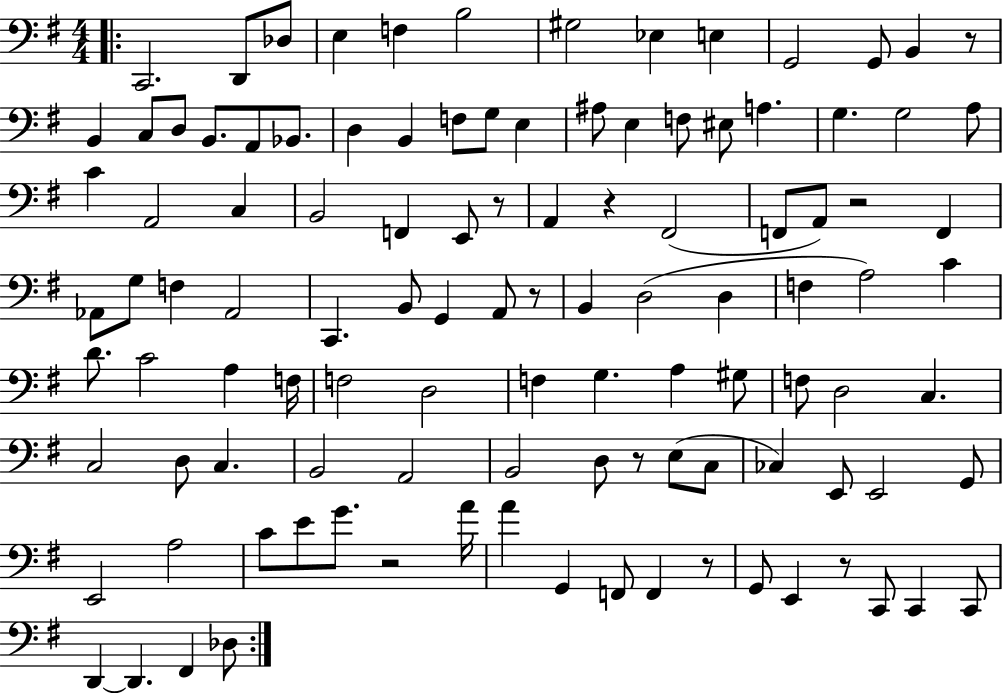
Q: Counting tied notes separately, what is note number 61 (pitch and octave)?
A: F3